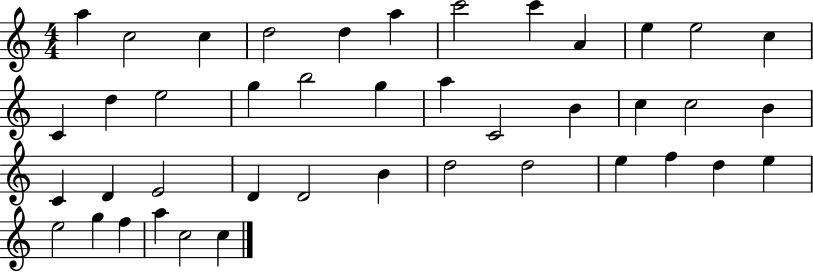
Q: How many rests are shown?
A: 0